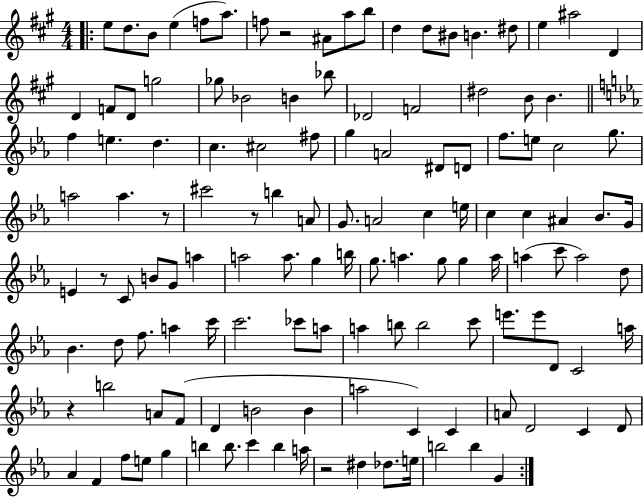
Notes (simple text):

E5/e D5/e. B4/e E5/q F5/e A5/e. F5/e R/h A#4/e A5/e B5/e D5/q D5/e B#4/e B4/q. D#5/e E5/q A#5/h D4/q D4/q F4/e D4/e G5/h Gb5/e Bb4/h B4/q Bb5/e Db4/h F4/h D#5/h B4/e B4/q. F5/q E5/q. D5/q. C5/q. C#5/h F#5/e G5/q A4/h D#4/e D4/e F5/e. E5/e C5/h G5/e. A5/h A5/q. R/e C#6/h R/e B5/q A4/e G4/e. A4/h C5/q E5/s C5/q C5/q A#4/q Bb4/e. G4/s E4/q R/e C4/e B4/e G4/e A5/q A5/h A5/e. G5/q B5/s G5/e. A5/q. G5/e G5/q A5/s A5/q C6/e A5/h D5/e Bb4/q. D5/e F5/e. A5/q C6/s C6/h. Cb6/e A5/e A5/q B5/e B5/h C6/e E6/e. E6/e D4/e C4/h A5/s R/q B5/h A4/e F4/e D4/q B4/h B4/q A5/h C4/q C4/q A4/e D4/h C4/q D4/e Ab4/q F4/q F5/e E5/e G5/q B5/q B5/e. C6/q B5/q A5/s R/h D#5/q Db5/e. E5/s B5/h B5/q G4/q